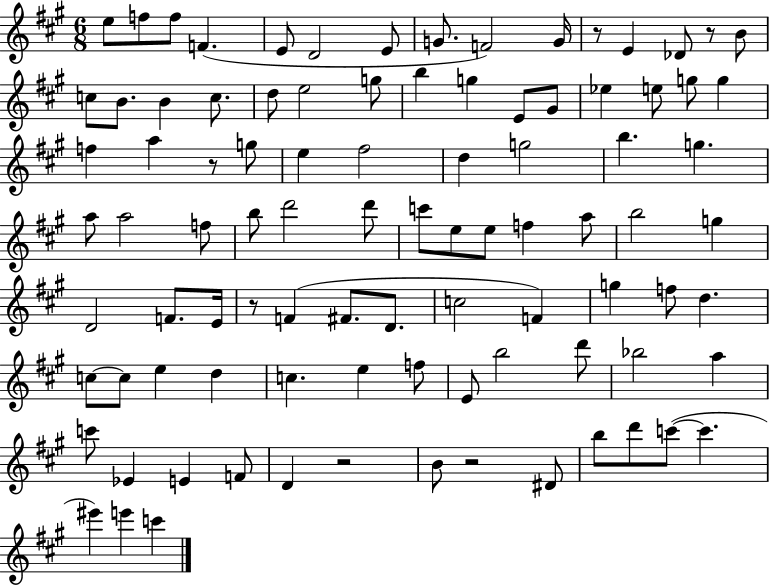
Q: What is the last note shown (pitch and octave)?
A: C6